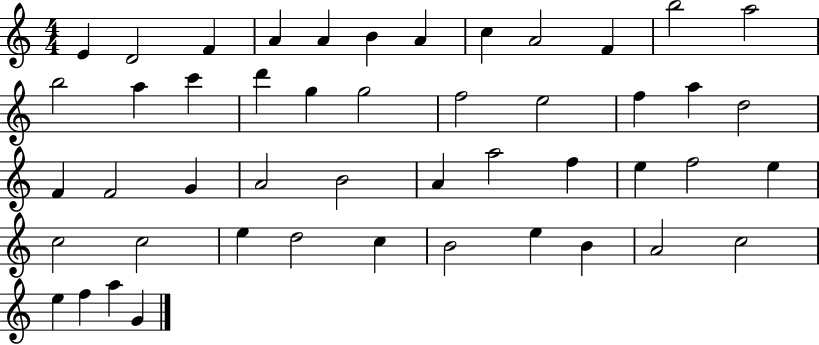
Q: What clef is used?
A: treble